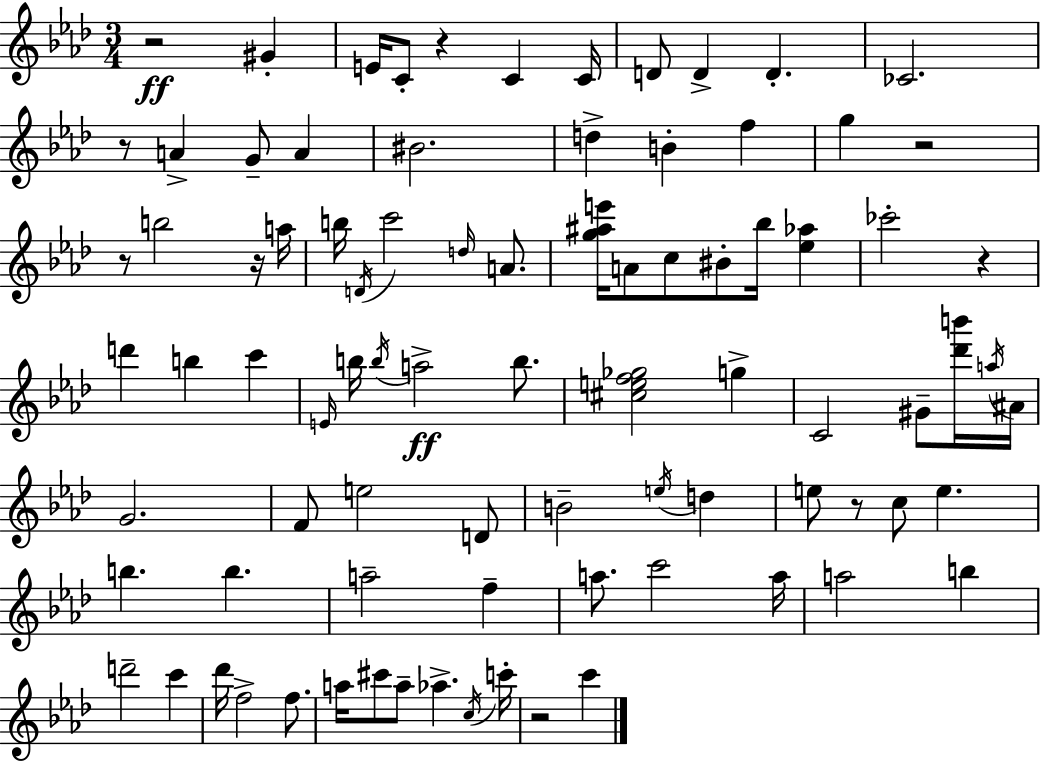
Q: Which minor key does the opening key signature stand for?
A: F minor